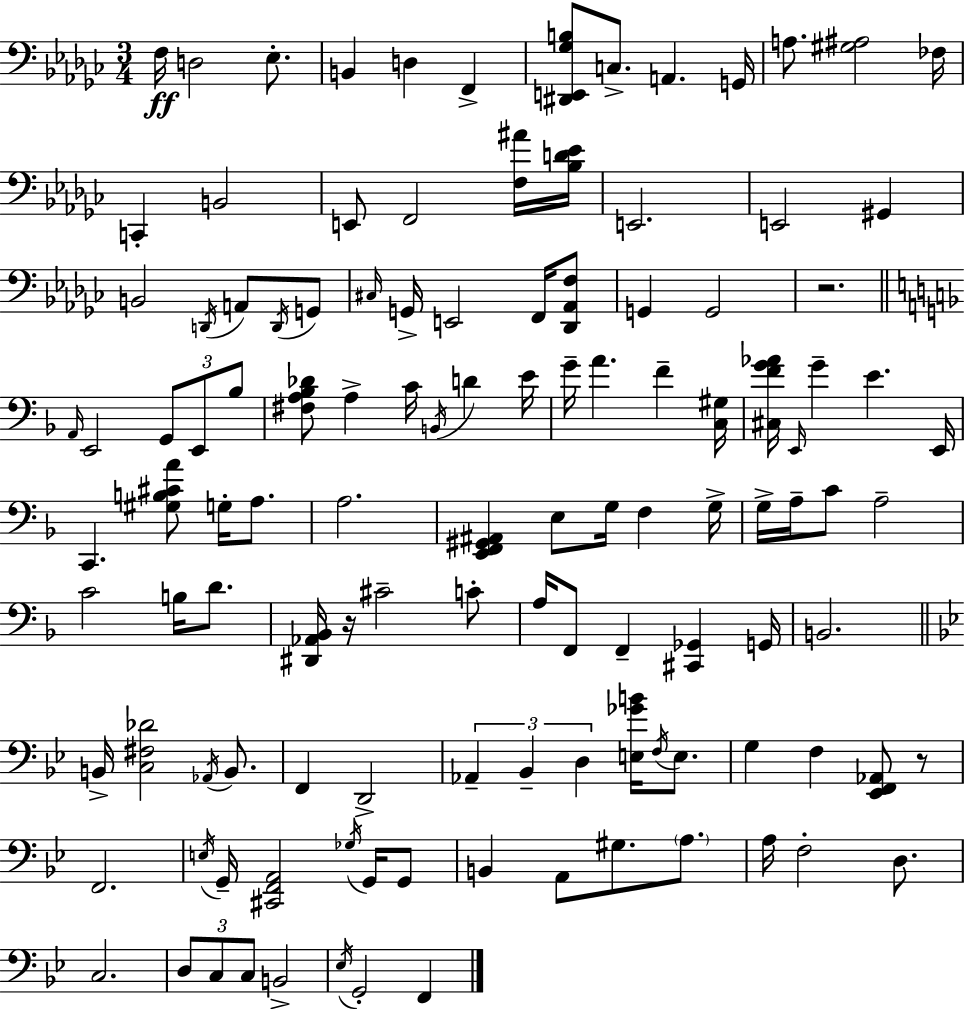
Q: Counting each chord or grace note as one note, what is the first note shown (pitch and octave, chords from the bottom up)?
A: F3